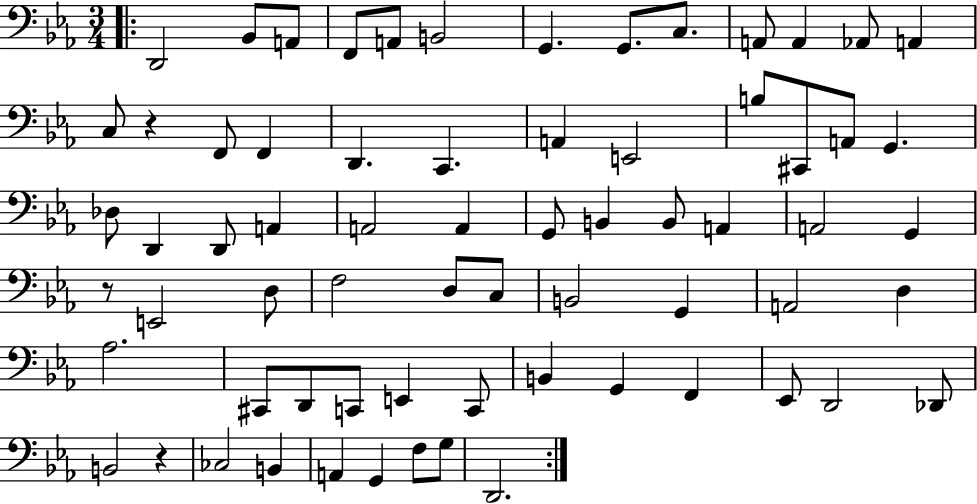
X:1
T:
M:3/4
L:1/8
K:Eb clef=bass
|: D,,4 B,, =A,, | F,, =A,, =B,,4 | G,,3 G,,3/2 C,3/2 | =A,, =A,,2 _A,, =A,,2 |
C, z2 F,, F,,2 | D,,3 C,,3 | =A,,2 =E,,4 | =B, ^C,, =A,, G,,3 |
_D, =D,,2 =D,, =A,,2 | =A,,4 =A,,2 | G,, =B,,2 =B,, =A,,2 | =A,,4 G,,2 |
z =E,,4 D, | F,4 D, C, | =B,,4 G,,2 | =A,,4 D,2 |
A,6 | ^C,, D,, =C,, =E,,2 =C,, | =B,,2 G,,2 F,,2 | E,, D,,4 _D,, |
=B,,4 z2 | _C,4 =B,,2 | =A,,2 G,,2 F, G, | D,,6 :|